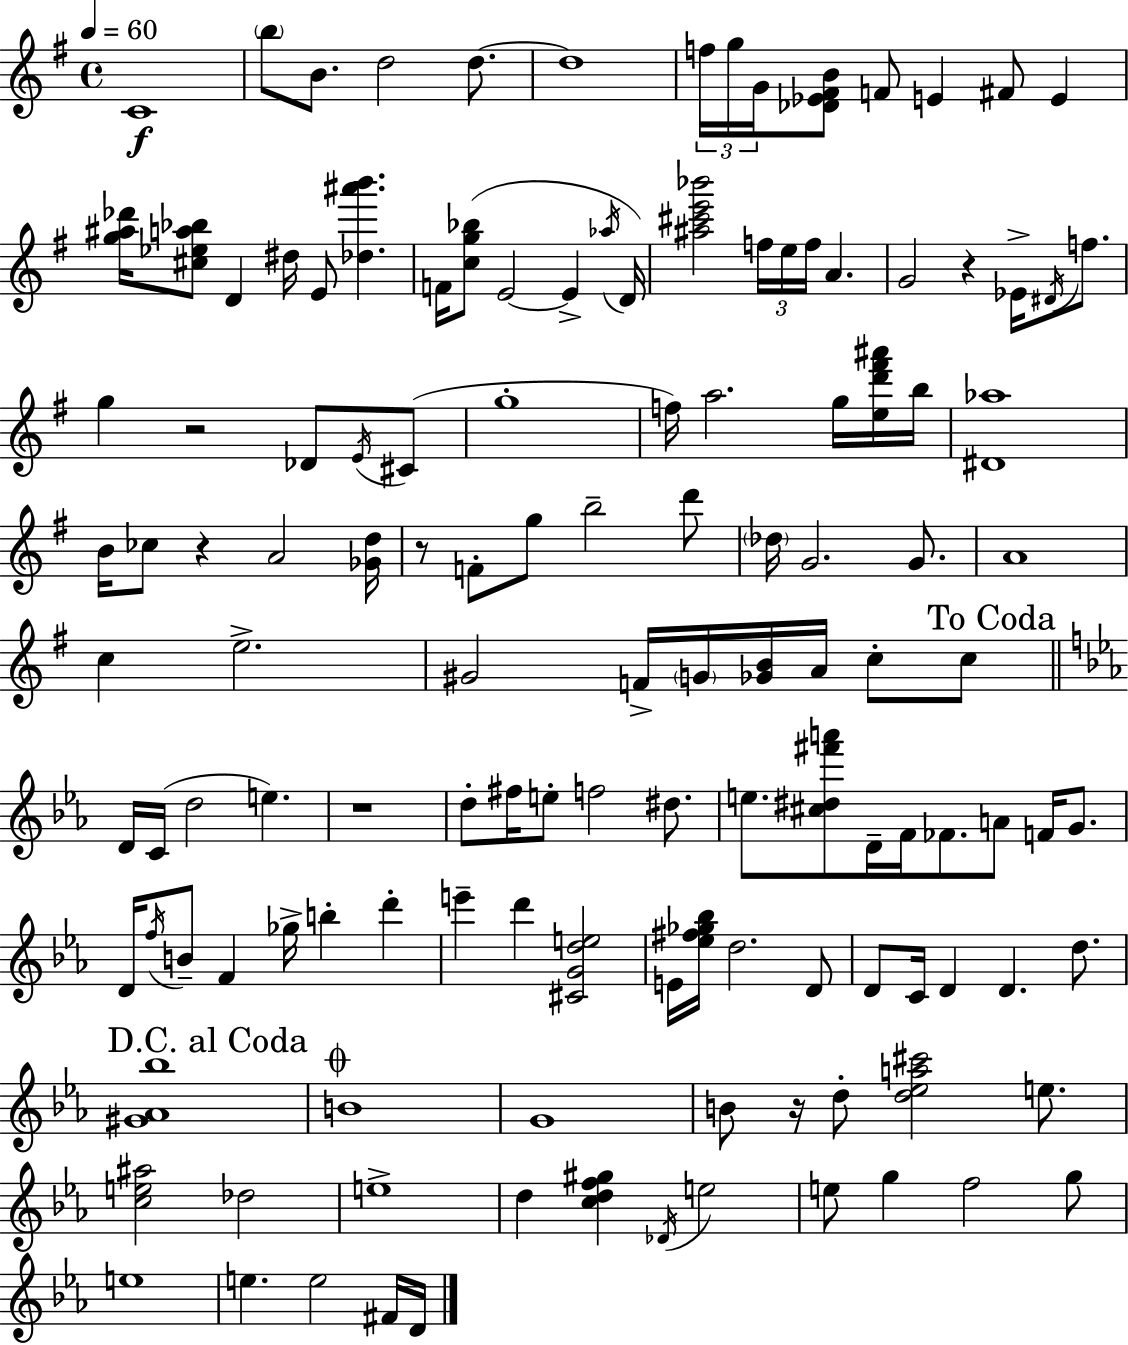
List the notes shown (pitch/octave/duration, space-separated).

C4/w B5/e B4/e. D5/h D5/e. D5/w 3(F5/s G5/s G4/s) [Db4,Eb4,F#4,B4]/e F4/e E4/q F#4/e E4/q [G5,A#5,Db6]/s [C#5,Eb5,A5,Bb5]/e D4/q D#5/s E4/e [Db5,A#6,B6]/q. F4/s [C5,G5,Bb5]/e E4/h E4/q {Ab5/s} D4/s [A#5,C#6,E6,Bb6]/h 3(F5/s E5/s F5/s) A4/q. G4/h R/q Eb4/s {D#4/s} F5/e. G5/q R/h Db4/e {E4/s} C#4/e G5/w F5/s A5/h. G5/s [E5,D6,F#6,A#6]/s B5/s [D#4,Ab5]/w B4/s Cb5/e R/q A4/h [Gb4,D5]/s R/e F4/e G5/e B5/h D6/e Db5/s G4/h. G4/e. A4/w C5/q E5/h. G#4/h F4/s G4/s [Gb4,B4]/s A4/s C5/e C5/e D4/s C4/s D5/h E5/q. R/w D5/e F#5/s E5/e F5/h D#5/e. E5/e. [C#5,D#5,F#6,A6]/e D4/s F4/s Fb4/e. A4/e F4/s G4/e. D4/s {F5/s} B4/e F4/q Gb5/s B5/q D6/q E6/q D6/q [C#4,G4,D5,E5]/h E4/s [Eb5,F#5,Gb5,Bb5]/s D5/h. D4/e D4/e C4/s D4/q D4/q. D5/e. [G#4,Ab4,Bb5]/w B4/w G4/w B4/e R/s D5/e [D5,Eb5,A5,C#6]/h E5/e. [C5,E5,A#5]/h Db5/h E5/w D5/q [C5,D5,F5,G#5]/q {Db4/s} E5/h E5/e G5/q F5/h G5/e E5/w E5/q. E5/h F#4/s D4/s